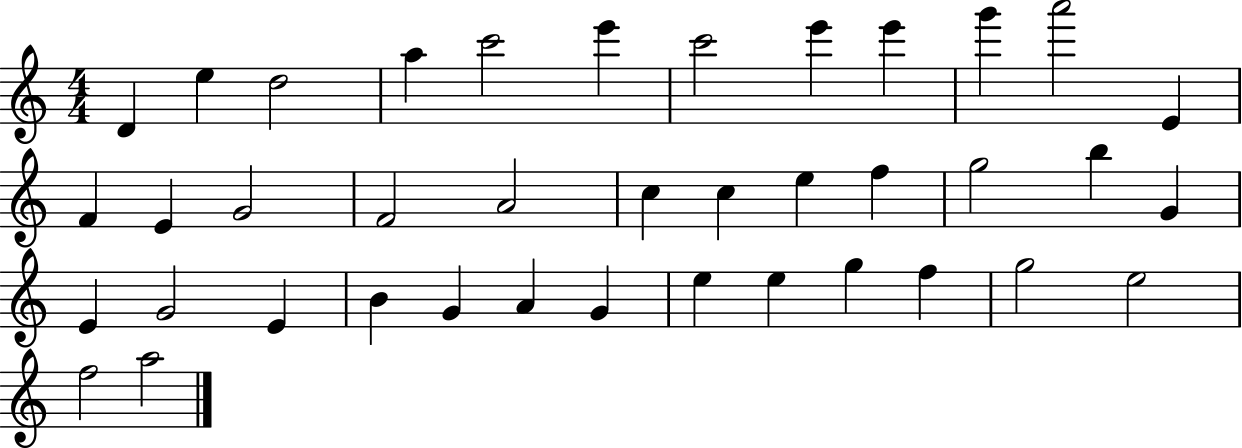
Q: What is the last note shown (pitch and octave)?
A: A5